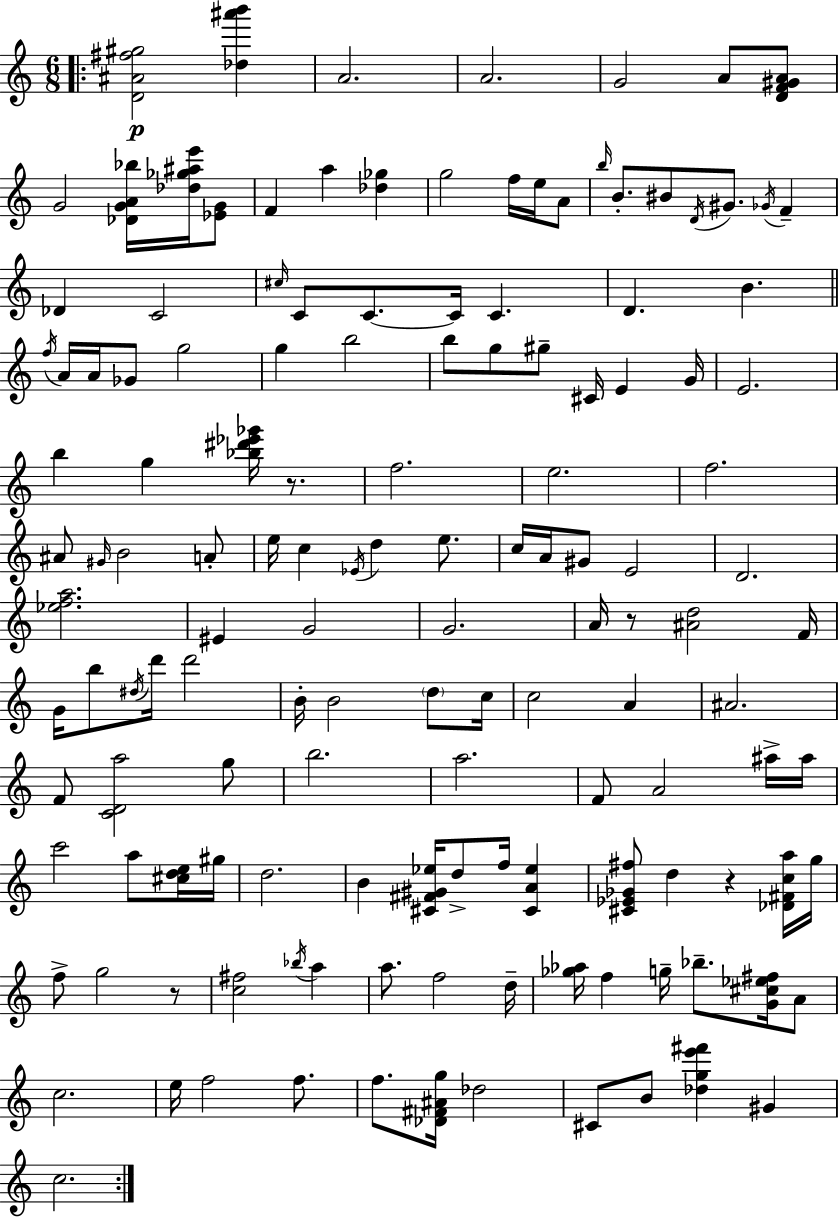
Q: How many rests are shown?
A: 4